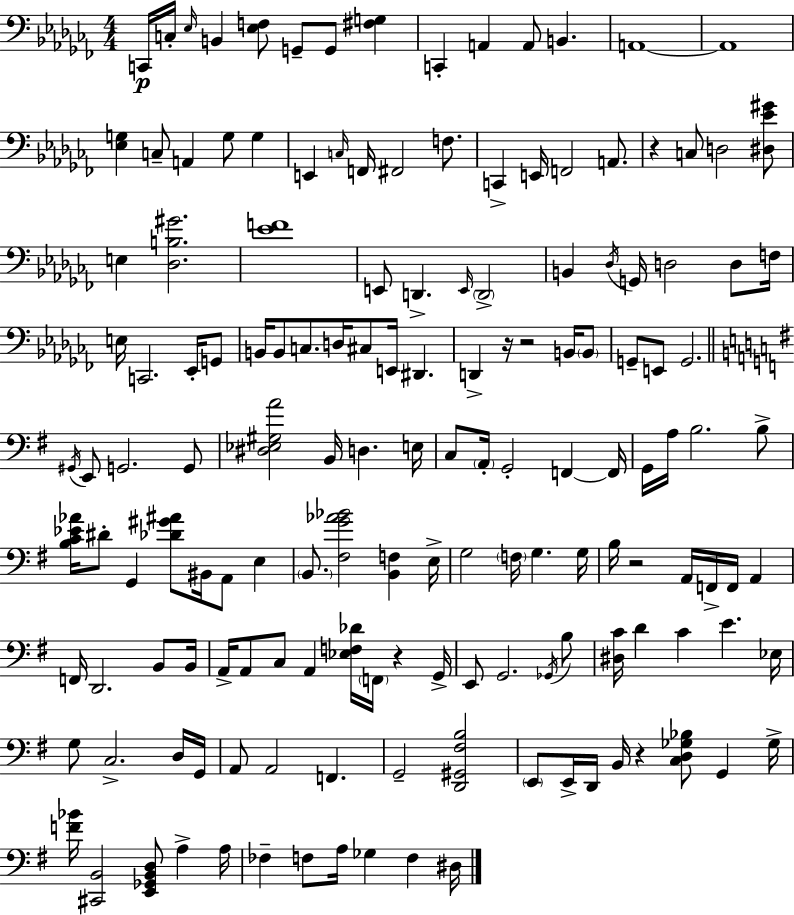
C2/s C3/s {Eb3/s} B2/q [Eb3,F3]/e G2/e G2/e [F#3,G3]/q C2/q A2/q A2/e B2/q. A2/w A2/w [Eb3,G3]/q C3/e A2/q G3/e G3/q E2/q {C3/s} F2/s F#2/h F3/e. C2/q E2/s F2/h A2/e. R/q C3/e D3/h [D#3,Eb4,G#4]/e E3/q [Db3,B3,G#4]/h. [Eb4,F4]/w E2/e D2/q. {E2/s} D2/h B2/q {Db3/s} G2/s D3/h D3/e F3/s E3/s C2/h. Eb2/s G2/e B2/s B2/e C3/e. D3/s C#3/e E2/s D#2/q. D2/q R/s R/h B2/s B2/e G2/e E2/e G2/h. {G#2/s} E2/e G2/h. G2/e [D#3,Eb3,G#3,A4]/h B2/s D3/q. E3/s C3/e A2/s G2/h F2/q F2/s G2/s A3/s B3/h. B3/e [B3,C4,Eb4,Ab4]/s D#4/e G2/q [Db4,G#4,A#4]/e B#2/s A2/e E3/q B2/e. [F#3,G4,Ab4,Bb4]/h [B2,F3]/q E3/s G3/h F3/s G3/q. G3/s B3/s R/h A2/s F2/s F2/s A2/q F2/s D2/h. B2/e B2/s A2/s A2/e C3/e A2/q [Eb3,F3,Db4]/s F2/s R/q G2/s E2/e G2/h. {Gb2/s} B3/e [D#3,C4]/s D4/q C4/q E4/q. Eb3/s G3/e C3/h. D3/s G2/s A2/e A2/h F2/q. G2/h [D2,G#2,F#3,B3]/h E2/e E2/s D2/s B2/s R/q [C3,D3,Gb3,Bb3]/e G2/q Gb3/s [F4,Bb4]/s [C#2,B2]/h [E2,Gb2,B2,D3]/e A3/q A3/s Fb3/q F3/e A3/s Gb3/q F3/q D#3/s